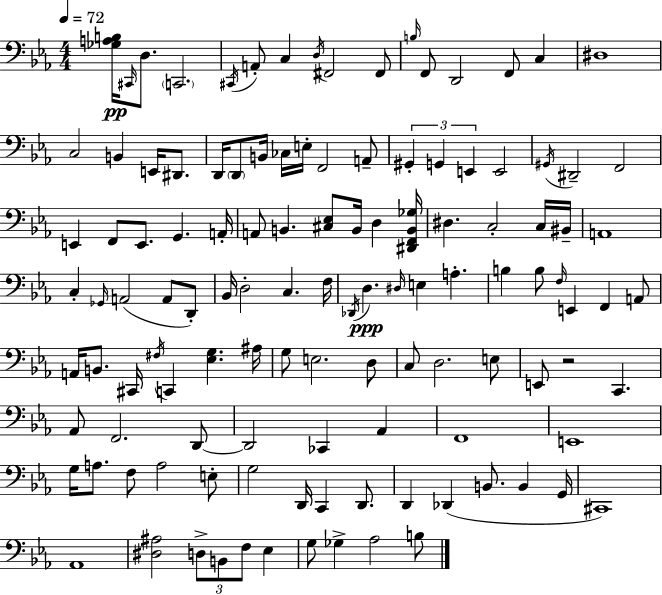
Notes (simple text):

[Gb3,A3,B3]/s {C#2/s} D3/e. C2/h. {C#2/s} A2/e C3/q {D3/s} F#2/h F#2/e {B3/s} F2/e D2/h F2/e C3/q D#3/w C3/h B2/q E2/s D#2/e. D2/s D2/e B2/s Cb3/s E3/s F2/h A2/e 3(G#2/q G2/q E2/q) E2/h {G#2/s} D#2/h F2/h E2/q F2/e E2/e. G2/q. A2/s A2/e B2/q. [C#3,Eb3]/e B2/s D3/q [D#2,F2,B2,Gb3]/s D#3/q. C3/h C3/s B#2/s A2/w C3/q {Gb2/s} A2/h A2/e D2/e Bb2/s D3/h C3/q. F3/s {Db2/s} D3/q. {D#3/s} E3/q A3/q. B3/q B3/e {F3/s} E2/q F2/q A2/e A2/s B2/e. C#2/s {F#3/s} C2/q [Eb3,G3]/q. A#3/s G3/e E3/h. D3/e C3/e D3/h. E3/e E2/e R/h C2/q. Ab2/e F2/h. D2/e D2/h Cb2/q Ab2/q F2/w E2/w G3/s A3/e. F3/e A3/h E3/e G3/h D2/s C2/q D2/e. D2/q Db2/q B2/e. B2/q G2/s C#2/w Ab2/w [D#3,A#3]/h 3(D3/e B2/e F3/e) Eb3/q G3/e Gb3/q Ab3/h B3/e